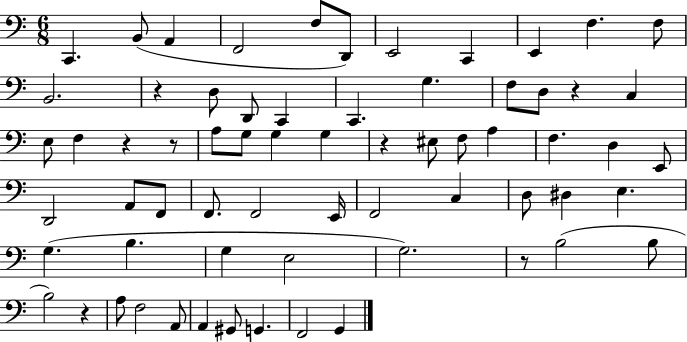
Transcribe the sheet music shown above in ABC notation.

X:1
T:
M:6/8
L:1/8
K:C clef=bass
C,,3 (B,, A,,2 | F,,4 F, D,,) | E,,4 C,,2 | E,,2 F,3 F, |
B,,6 | z2 D, D,, C,,2 | C,,3 G,3 | F, D, z2 C,2 |
E, F,2 z2 z | A, G, G,2 G,2 | z2 ^E, F, A,2 | F,3 D,2 E,, |
D,,4 A,, F,, | F,,3/2 F,,4 E,,/2 | F,,4 C,2 | D, ^D,2 E,3 |
(G,3 B,3 | G,2 E,4 | G,6) | z (B,4 B, |
B,4) z2 | A, F,4 A,, | A,,2 ^G,, =G,,3 | F,,4 G,,2 |]